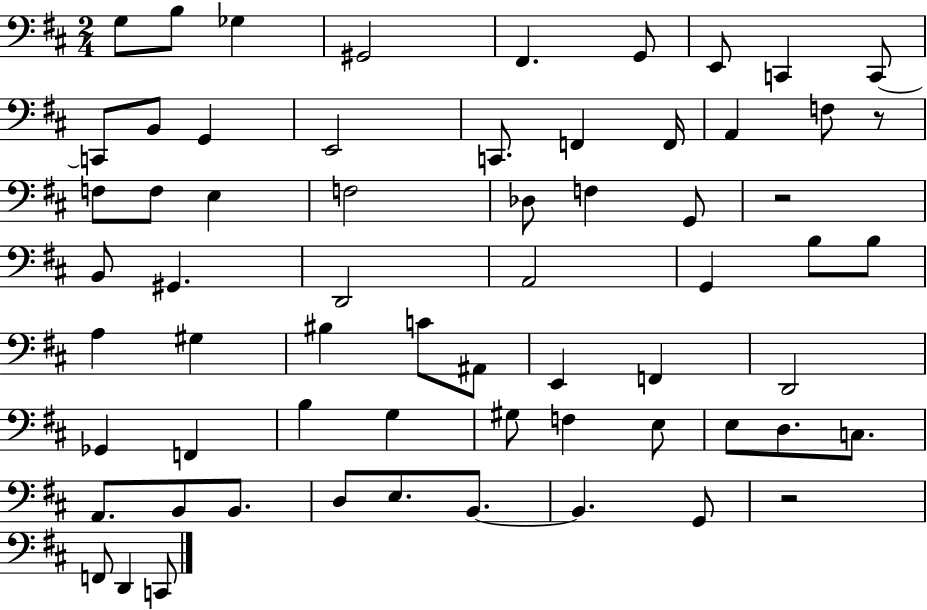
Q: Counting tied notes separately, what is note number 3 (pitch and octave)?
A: Gb3